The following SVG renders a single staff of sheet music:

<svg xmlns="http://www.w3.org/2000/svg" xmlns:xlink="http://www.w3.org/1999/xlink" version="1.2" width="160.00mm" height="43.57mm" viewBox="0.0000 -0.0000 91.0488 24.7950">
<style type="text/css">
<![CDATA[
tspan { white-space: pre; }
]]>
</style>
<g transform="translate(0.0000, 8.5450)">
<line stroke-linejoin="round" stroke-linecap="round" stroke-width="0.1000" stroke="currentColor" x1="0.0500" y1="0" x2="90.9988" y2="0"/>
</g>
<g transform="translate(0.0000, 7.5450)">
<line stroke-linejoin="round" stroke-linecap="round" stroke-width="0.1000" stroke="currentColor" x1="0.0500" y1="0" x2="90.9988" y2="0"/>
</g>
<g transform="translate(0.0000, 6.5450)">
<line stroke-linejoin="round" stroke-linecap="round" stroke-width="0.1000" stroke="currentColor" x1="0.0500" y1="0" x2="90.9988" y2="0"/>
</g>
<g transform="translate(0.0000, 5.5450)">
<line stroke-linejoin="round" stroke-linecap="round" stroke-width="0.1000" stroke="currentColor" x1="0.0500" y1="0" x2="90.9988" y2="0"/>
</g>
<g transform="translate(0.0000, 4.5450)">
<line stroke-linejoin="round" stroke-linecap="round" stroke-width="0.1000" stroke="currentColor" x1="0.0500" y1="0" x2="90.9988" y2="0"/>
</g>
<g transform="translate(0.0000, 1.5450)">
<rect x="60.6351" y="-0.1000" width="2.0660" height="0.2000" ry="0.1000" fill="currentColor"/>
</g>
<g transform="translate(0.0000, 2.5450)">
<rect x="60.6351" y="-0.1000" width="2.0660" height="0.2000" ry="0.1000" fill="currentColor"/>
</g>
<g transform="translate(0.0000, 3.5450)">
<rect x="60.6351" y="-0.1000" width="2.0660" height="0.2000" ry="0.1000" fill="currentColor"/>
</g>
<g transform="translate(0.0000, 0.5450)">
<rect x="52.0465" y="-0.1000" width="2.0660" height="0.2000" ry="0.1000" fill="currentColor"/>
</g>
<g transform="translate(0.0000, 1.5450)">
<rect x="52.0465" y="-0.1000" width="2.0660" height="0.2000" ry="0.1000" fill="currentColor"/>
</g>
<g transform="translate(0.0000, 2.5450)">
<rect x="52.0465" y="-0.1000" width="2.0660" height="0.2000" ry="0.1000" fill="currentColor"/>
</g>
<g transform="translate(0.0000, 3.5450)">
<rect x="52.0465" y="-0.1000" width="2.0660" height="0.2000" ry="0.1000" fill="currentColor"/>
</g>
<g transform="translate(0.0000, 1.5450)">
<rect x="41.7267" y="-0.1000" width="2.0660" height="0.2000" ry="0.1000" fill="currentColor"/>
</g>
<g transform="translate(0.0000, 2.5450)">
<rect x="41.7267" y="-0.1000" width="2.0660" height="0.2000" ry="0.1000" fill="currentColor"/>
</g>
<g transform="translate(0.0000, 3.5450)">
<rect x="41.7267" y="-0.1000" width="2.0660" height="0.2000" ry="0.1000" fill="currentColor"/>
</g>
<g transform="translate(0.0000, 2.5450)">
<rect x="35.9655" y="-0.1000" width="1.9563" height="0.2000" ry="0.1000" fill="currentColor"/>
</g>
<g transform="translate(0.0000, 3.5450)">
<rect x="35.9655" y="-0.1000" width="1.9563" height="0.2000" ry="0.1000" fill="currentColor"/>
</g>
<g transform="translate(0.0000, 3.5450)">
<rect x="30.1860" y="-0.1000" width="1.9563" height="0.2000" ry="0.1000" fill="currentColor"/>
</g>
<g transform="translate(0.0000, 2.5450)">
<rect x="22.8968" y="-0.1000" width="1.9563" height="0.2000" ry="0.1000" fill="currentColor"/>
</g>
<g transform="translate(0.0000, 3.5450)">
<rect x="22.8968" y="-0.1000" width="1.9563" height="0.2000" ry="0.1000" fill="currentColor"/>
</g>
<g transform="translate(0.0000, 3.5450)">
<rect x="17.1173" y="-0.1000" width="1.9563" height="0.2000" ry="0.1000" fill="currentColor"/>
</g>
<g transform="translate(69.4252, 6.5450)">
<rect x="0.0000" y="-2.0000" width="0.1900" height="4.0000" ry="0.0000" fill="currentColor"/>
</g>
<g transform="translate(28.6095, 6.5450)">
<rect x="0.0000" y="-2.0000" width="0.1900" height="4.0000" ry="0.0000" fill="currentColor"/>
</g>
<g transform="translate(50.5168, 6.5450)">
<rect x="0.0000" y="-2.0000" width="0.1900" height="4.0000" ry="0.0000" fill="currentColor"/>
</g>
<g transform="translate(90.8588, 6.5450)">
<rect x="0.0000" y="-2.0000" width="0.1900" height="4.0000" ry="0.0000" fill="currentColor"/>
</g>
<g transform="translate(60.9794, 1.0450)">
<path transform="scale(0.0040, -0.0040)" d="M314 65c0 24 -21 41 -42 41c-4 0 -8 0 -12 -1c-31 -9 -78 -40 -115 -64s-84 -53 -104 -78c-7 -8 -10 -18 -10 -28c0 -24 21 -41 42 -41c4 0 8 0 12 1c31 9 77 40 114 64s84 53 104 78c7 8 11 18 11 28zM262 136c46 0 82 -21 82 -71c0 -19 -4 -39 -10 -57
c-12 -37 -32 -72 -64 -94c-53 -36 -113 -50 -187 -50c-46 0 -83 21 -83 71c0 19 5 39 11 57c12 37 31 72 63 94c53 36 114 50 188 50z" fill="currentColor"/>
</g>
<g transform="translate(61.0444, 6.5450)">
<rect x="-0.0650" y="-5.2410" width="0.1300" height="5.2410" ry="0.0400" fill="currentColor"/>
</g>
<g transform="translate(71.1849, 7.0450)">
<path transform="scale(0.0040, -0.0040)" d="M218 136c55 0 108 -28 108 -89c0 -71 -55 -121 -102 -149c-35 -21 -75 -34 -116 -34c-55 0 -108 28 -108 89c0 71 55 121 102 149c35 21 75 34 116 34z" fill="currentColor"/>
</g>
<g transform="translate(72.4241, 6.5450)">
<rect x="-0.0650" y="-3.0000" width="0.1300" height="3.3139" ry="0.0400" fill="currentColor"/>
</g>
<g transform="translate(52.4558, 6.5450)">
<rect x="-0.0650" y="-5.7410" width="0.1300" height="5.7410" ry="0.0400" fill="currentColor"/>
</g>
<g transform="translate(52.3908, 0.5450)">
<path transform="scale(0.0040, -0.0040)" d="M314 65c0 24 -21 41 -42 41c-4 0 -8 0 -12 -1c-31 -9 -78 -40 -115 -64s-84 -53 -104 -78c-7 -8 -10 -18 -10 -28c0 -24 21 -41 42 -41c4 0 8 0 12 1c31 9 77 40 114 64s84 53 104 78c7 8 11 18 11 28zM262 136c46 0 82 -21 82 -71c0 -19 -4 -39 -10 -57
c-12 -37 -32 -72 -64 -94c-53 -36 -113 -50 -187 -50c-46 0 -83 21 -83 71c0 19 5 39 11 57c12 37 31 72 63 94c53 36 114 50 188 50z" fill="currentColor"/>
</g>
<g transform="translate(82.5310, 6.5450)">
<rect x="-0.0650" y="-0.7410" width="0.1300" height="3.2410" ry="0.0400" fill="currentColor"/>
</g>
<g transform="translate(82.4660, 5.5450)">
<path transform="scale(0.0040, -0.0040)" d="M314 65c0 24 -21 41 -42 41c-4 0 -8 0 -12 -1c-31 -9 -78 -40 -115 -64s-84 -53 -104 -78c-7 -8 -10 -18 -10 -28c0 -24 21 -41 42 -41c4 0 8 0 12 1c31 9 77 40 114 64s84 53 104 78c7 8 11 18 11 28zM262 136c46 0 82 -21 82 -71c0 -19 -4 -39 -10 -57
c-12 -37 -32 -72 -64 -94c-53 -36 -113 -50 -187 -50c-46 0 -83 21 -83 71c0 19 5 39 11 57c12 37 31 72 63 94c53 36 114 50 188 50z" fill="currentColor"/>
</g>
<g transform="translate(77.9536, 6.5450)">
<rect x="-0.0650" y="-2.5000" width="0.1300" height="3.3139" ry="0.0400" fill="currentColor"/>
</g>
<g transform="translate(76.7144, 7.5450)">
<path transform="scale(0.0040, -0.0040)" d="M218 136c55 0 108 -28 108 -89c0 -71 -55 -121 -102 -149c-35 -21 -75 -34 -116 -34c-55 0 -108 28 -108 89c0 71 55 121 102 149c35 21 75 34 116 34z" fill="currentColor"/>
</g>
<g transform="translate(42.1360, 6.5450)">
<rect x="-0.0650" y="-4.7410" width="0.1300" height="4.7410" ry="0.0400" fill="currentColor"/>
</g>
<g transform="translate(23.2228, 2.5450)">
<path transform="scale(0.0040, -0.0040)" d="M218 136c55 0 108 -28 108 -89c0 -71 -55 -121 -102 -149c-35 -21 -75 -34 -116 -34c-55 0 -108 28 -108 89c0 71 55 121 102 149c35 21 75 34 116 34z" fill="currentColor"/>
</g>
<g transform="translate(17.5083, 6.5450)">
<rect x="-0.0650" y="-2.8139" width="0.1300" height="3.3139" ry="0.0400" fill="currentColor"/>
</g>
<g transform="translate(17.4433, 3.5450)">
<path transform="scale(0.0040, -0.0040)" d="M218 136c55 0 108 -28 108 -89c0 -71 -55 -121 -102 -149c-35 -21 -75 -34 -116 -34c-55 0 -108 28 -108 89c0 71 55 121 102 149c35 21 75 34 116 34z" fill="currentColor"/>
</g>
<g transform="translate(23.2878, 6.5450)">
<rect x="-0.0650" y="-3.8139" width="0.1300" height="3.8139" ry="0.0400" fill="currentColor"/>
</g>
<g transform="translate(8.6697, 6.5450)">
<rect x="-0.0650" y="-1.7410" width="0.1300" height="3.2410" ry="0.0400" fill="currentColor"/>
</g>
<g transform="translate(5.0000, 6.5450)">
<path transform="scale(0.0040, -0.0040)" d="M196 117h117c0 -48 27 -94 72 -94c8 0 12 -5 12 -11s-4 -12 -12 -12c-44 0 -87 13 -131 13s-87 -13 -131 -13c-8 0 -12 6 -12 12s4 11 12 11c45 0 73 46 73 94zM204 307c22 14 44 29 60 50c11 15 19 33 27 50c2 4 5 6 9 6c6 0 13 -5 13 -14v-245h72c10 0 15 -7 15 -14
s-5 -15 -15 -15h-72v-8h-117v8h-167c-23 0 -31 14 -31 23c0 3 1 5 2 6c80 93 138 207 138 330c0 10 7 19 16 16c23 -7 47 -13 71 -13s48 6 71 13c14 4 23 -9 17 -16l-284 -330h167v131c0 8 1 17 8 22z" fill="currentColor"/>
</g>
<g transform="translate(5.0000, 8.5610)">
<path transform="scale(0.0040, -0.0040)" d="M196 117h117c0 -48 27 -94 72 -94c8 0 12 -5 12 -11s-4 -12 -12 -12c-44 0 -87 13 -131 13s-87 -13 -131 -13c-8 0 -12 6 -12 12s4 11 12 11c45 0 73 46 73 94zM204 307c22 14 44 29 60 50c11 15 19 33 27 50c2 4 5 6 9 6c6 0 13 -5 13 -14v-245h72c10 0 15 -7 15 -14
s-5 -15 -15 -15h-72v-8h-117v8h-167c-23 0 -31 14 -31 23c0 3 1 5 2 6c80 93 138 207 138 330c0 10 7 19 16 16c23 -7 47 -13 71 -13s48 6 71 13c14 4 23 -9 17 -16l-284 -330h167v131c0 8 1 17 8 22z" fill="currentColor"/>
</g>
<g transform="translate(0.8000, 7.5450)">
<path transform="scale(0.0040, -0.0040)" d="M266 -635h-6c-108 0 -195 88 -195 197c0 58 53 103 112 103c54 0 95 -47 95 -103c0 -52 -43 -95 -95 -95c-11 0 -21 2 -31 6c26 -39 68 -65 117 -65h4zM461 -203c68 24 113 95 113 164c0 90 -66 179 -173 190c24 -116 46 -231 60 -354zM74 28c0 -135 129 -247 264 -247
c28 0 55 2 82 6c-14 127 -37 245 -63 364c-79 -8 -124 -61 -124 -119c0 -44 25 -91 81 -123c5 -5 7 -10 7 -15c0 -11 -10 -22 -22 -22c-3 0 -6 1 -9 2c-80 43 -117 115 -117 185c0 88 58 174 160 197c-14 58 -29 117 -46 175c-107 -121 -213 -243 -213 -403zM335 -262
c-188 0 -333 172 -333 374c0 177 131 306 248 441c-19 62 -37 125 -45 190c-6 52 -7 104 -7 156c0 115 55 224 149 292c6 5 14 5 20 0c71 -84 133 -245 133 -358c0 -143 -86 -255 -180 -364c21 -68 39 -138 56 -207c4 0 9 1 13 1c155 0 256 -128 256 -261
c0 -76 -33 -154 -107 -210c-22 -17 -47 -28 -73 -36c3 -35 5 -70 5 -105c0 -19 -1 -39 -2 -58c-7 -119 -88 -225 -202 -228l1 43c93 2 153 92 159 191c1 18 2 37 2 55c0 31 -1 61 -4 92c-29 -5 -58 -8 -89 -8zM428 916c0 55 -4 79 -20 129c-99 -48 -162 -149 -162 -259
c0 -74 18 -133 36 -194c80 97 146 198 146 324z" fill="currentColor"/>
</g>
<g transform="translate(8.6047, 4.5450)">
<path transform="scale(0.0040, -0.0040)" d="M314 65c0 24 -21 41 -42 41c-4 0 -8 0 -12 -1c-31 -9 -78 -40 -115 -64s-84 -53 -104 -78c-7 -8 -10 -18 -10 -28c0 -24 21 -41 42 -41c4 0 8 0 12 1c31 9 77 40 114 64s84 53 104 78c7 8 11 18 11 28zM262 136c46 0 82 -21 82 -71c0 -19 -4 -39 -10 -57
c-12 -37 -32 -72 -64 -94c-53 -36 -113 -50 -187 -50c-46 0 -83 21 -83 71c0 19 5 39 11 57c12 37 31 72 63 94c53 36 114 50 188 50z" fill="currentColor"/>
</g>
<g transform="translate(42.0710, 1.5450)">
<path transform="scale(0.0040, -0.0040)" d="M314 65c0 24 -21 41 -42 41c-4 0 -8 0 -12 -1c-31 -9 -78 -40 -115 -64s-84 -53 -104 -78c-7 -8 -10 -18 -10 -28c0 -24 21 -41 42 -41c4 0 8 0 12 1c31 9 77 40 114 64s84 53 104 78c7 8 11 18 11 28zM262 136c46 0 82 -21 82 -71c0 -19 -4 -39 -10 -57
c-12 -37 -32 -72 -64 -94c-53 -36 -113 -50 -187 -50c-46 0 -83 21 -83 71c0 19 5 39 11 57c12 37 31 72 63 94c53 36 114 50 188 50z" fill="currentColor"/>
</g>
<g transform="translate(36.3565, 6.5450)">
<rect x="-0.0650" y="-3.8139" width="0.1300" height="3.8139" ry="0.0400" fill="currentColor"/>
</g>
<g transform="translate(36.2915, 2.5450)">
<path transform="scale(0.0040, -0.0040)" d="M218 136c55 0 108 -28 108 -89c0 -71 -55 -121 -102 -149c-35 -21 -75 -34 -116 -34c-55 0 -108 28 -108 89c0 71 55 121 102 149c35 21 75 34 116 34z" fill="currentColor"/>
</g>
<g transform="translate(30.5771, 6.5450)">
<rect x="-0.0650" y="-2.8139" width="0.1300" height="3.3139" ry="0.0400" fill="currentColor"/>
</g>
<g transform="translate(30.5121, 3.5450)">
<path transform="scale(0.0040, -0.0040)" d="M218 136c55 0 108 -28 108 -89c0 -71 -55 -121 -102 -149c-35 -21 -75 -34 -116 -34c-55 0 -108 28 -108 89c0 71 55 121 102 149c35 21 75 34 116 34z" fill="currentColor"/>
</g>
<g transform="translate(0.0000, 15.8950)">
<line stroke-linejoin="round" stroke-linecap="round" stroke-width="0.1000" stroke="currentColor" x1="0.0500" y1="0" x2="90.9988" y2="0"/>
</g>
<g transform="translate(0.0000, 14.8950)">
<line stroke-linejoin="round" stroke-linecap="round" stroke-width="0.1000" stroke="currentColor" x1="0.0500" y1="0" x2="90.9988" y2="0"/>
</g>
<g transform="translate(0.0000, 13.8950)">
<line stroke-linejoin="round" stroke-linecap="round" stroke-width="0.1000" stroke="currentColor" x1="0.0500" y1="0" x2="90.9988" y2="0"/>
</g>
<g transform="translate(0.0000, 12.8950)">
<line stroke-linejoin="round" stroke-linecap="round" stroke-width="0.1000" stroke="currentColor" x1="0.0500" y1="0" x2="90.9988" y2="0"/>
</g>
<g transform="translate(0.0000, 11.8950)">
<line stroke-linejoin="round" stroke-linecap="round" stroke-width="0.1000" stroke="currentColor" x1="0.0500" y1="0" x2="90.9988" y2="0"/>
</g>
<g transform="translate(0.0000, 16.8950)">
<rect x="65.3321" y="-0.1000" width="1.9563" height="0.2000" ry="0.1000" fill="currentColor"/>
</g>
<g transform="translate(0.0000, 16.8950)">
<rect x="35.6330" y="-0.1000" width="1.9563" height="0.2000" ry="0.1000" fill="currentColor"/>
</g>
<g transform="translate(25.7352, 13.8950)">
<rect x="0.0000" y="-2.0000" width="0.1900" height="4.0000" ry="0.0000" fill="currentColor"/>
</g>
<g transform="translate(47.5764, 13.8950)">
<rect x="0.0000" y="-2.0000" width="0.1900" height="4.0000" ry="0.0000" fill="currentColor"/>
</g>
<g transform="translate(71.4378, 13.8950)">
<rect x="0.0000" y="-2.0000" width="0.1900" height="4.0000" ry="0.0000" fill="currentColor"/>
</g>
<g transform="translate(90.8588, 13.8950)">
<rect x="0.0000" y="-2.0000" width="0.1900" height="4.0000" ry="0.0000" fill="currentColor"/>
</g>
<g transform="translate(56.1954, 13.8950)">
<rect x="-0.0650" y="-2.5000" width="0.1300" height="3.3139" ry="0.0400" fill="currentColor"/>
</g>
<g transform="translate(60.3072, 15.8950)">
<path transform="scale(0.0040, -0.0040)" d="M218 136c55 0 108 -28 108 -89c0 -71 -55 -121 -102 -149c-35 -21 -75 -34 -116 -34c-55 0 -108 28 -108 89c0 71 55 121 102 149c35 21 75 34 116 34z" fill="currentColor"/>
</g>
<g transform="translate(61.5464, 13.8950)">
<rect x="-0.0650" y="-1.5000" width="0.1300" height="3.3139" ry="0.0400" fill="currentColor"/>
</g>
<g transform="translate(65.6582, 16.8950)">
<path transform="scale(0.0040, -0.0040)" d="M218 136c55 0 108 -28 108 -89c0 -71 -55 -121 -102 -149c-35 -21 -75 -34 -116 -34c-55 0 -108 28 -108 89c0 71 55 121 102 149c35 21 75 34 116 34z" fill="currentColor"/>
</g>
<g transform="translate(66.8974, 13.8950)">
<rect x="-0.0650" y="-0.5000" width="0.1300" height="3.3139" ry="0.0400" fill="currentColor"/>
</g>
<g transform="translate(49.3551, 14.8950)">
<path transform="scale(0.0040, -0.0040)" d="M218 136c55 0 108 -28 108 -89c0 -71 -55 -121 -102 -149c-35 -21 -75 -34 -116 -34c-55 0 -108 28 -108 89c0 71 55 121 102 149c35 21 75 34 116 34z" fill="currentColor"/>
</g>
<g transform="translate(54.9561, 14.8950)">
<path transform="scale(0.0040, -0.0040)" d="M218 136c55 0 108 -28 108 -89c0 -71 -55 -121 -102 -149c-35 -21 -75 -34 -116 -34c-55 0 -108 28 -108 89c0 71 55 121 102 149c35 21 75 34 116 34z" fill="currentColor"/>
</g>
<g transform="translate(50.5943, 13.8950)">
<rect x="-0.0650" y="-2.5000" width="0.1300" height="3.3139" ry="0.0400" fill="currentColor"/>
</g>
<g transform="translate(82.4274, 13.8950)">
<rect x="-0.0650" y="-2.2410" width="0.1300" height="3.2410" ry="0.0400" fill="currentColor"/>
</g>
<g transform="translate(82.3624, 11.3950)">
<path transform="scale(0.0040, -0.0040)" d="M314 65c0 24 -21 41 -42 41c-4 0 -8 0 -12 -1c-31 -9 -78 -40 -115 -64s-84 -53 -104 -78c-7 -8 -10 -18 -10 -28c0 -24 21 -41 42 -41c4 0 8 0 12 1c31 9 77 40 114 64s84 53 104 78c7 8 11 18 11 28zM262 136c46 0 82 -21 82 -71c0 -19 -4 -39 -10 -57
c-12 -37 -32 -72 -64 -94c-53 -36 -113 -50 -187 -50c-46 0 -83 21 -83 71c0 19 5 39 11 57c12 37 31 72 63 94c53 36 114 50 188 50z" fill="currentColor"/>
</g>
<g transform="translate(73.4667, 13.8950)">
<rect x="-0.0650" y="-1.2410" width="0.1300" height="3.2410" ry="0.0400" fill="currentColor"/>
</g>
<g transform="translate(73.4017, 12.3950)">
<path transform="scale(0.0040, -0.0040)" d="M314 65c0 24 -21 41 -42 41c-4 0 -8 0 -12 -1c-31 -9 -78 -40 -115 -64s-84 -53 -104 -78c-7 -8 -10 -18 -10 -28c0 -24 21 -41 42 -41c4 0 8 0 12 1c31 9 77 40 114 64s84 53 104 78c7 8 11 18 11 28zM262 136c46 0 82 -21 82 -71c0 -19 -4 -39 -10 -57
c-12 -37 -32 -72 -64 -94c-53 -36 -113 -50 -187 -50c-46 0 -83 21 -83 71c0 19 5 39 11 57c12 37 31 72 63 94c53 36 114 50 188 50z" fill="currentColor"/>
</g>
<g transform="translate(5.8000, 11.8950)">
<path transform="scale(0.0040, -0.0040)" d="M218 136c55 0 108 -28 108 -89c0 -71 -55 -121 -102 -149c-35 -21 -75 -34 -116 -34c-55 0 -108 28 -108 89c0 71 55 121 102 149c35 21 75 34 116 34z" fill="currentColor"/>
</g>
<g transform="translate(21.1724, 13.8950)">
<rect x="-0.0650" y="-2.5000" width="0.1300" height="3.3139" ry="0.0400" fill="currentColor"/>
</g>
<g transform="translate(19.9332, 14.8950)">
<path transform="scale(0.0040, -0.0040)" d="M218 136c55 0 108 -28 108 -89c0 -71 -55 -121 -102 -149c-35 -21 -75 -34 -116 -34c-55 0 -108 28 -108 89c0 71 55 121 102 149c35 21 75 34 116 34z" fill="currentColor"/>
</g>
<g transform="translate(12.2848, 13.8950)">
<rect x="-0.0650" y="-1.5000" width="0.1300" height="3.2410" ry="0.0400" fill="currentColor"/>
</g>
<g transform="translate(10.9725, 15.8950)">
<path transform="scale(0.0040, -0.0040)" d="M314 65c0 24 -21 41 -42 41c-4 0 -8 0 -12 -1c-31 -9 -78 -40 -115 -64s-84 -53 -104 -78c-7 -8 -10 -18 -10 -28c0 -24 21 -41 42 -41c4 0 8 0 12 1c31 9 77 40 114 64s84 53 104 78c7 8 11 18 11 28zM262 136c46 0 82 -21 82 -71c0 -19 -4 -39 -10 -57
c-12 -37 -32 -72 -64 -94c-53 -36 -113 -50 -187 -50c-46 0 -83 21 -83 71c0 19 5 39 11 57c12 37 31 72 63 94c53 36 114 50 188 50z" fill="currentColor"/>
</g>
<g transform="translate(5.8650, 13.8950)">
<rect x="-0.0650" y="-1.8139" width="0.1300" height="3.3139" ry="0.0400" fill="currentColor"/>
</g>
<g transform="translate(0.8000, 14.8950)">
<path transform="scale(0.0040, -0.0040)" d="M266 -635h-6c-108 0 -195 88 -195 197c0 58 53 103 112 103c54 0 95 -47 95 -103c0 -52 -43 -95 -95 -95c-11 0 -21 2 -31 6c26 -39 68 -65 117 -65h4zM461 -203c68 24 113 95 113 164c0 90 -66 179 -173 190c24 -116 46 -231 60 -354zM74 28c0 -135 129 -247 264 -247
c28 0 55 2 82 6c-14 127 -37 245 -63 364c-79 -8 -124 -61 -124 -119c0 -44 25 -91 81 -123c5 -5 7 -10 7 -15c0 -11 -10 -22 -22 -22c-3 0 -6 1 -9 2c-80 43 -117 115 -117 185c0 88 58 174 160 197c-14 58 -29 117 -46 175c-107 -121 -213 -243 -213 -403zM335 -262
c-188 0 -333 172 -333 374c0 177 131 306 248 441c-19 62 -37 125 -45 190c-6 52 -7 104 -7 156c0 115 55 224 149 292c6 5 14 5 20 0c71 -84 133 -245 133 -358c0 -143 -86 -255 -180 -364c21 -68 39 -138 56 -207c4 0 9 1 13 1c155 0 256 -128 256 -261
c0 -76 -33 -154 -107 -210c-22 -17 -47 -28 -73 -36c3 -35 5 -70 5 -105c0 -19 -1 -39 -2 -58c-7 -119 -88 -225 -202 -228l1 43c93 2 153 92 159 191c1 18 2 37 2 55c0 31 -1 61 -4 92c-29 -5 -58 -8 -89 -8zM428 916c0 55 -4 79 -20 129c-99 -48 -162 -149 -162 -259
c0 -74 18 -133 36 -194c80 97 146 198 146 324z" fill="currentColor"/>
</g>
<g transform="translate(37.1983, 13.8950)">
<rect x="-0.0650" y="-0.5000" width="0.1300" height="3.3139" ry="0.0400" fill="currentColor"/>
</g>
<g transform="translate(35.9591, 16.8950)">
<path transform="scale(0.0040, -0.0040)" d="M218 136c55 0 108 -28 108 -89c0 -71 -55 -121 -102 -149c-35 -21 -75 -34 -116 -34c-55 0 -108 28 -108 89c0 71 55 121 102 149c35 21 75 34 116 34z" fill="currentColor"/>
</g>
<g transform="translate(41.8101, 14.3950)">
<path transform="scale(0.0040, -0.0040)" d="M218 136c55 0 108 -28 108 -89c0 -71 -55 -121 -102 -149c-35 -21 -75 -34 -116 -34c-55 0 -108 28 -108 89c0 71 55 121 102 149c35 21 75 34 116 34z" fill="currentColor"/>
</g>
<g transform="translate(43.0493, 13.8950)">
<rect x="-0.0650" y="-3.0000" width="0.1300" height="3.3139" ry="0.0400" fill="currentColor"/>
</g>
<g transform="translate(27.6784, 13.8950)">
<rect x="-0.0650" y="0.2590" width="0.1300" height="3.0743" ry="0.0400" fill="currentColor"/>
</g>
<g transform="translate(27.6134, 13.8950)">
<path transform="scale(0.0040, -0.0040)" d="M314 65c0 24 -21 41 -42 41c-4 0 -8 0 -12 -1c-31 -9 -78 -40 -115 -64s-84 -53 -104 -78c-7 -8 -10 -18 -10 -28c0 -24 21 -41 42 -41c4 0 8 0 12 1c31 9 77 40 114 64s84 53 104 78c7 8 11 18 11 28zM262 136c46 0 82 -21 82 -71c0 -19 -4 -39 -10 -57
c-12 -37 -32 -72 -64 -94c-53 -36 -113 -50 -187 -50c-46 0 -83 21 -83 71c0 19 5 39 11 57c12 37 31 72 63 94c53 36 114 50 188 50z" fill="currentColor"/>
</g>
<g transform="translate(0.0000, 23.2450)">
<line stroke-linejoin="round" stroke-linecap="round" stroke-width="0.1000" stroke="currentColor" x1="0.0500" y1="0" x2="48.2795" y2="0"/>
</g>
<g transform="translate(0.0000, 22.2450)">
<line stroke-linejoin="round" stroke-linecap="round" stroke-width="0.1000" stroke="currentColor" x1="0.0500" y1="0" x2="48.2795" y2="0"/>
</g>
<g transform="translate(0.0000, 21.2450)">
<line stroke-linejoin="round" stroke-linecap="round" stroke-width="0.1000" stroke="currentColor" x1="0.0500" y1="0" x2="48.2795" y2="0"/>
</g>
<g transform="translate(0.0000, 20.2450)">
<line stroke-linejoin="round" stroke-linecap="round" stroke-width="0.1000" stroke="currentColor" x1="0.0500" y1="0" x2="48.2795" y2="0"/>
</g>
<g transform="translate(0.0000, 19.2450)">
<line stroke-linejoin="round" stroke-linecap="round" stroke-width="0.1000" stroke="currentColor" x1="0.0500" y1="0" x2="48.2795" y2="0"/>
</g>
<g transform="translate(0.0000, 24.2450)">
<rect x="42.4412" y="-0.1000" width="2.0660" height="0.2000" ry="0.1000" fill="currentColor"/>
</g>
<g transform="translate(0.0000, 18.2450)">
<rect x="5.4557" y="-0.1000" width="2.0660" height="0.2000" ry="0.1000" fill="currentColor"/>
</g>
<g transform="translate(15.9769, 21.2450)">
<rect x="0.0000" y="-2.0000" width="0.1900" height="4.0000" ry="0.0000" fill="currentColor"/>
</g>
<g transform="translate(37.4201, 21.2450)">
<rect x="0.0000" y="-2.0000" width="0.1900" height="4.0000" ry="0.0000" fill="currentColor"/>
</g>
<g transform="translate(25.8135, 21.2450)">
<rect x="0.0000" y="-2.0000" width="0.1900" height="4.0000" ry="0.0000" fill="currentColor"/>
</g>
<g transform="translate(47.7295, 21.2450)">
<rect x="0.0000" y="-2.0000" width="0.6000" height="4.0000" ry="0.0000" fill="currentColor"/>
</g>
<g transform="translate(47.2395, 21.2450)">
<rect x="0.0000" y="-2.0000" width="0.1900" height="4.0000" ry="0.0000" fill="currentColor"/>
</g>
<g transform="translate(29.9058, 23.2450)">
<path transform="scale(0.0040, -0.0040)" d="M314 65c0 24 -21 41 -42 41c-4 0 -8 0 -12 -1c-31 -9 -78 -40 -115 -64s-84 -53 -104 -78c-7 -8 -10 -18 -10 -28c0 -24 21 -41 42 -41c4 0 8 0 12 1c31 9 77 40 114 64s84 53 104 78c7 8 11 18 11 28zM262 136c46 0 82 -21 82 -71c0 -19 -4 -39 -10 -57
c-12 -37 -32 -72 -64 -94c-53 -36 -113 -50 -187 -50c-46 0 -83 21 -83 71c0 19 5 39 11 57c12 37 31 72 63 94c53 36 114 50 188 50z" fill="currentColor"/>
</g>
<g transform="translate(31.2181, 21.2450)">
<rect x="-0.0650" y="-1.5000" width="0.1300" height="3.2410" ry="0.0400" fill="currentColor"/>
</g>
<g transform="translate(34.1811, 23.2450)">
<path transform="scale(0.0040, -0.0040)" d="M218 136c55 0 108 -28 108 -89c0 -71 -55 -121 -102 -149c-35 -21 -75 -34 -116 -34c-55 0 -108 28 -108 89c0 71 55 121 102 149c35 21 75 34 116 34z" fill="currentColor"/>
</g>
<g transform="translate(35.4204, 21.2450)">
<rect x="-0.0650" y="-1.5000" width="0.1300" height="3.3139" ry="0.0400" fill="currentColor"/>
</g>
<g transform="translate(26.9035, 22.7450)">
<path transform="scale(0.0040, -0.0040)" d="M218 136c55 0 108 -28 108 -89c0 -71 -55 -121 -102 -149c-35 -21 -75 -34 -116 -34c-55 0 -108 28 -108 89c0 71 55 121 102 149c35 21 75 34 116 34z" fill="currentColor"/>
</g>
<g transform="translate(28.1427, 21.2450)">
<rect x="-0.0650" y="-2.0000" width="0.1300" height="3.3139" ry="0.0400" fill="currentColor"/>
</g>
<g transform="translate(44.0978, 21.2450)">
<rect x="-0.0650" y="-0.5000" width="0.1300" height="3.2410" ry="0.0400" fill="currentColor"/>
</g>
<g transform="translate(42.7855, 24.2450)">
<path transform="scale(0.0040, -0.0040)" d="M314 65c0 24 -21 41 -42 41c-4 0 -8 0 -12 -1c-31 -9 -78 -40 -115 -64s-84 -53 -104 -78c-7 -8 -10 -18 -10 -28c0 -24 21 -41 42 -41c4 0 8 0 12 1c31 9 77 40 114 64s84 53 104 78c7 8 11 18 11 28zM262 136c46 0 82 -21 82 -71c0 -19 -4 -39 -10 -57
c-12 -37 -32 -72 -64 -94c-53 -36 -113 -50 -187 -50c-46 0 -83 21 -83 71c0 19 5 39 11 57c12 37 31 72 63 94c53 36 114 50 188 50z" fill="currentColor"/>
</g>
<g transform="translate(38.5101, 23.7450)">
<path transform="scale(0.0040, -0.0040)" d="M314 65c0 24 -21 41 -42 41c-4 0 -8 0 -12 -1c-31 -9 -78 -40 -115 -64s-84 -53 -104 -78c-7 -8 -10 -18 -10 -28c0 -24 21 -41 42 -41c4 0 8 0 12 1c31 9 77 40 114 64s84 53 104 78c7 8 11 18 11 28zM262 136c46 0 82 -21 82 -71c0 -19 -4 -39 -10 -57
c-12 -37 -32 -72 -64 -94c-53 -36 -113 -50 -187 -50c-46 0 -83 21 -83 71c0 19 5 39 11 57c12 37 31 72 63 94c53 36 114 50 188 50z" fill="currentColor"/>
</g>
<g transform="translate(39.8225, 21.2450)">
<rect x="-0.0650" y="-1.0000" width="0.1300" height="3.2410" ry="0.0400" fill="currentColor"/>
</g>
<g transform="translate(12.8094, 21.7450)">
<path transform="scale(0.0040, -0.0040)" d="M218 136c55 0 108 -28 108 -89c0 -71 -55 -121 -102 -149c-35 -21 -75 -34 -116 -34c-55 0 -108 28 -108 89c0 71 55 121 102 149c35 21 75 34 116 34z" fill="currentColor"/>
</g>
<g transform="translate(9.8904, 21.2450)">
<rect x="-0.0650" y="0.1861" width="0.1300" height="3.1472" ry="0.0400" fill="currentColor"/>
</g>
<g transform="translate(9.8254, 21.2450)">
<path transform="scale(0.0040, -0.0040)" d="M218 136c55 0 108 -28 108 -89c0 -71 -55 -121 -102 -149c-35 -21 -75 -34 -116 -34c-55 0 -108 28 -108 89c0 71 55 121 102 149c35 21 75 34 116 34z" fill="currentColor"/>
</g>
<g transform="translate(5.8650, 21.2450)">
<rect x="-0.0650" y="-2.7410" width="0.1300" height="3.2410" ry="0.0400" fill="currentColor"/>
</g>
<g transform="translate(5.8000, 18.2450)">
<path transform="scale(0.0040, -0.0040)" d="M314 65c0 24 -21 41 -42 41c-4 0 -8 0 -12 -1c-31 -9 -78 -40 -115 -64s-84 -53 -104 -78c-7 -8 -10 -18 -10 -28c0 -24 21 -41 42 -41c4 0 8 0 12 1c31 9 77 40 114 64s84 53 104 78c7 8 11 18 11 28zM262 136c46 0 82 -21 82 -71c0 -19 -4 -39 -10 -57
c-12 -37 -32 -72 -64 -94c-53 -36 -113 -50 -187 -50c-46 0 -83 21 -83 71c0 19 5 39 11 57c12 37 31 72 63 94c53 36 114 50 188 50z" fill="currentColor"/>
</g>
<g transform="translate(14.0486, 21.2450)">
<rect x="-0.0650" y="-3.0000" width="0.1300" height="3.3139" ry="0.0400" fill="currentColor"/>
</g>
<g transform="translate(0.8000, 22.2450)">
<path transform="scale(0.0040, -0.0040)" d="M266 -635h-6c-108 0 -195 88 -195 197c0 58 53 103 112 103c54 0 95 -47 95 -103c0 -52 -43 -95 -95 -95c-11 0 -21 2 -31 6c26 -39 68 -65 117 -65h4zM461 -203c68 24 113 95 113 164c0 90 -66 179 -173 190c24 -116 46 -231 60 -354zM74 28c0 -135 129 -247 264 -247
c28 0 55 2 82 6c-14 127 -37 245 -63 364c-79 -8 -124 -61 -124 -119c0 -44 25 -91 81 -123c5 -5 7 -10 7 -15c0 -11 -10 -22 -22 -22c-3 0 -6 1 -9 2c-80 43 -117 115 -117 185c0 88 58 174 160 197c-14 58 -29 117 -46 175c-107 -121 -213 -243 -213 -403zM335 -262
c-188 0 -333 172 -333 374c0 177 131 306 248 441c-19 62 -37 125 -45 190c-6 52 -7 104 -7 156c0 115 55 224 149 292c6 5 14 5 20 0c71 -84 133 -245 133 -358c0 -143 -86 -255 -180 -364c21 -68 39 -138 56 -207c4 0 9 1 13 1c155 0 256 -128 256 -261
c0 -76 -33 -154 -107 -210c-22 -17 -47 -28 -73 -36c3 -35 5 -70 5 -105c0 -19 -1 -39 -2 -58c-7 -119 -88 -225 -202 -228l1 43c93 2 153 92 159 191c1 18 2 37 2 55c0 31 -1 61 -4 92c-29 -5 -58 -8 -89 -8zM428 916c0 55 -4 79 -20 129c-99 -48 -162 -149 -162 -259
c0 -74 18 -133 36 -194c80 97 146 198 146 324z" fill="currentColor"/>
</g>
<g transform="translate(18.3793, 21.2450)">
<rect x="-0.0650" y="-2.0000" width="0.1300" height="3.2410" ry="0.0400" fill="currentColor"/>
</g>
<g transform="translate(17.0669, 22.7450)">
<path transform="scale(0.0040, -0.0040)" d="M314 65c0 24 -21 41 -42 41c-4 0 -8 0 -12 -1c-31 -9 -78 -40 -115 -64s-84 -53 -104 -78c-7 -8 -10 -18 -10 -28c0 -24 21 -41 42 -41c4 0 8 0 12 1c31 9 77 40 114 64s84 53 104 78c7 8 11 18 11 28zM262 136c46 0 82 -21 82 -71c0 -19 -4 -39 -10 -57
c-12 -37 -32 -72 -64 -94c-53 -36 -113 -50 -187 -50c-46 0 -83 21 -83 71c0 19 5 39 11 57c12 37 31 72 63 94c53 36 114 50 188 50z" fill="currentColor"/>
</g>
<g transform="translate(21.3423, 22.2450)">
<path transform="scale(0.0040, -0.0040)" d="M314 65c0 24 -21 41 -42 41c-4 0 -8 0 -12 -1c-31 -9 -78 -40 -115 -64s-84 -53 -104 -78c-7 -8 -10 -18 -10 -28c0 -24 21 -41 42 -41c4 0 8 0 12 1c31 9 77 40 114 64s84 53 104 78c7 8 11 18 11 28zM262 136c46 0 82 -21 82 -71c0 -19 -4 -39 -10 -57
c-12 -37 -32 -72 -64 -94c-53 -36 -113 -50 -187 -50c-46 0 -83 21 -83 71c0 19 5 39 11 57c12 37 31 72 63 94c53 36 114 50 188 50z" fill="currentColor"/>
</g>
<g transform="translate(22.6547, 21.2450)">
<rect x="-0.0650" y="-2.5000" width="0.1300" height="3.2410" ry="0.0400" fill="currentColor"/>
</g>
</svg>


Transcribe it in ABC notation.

X:1
T:
M:4/4
L:1/8
K:C
f4 a2 c'2 | a2 c'2 e'4 | g'4 f'4 | A2 G2 d4 |
f2 E4 G2 | B4 C2 A2 | G2 G2 E2 C2 | e4 g4 |
a4 B2 A2 | F4 G4 | F2 E4 E2 | D4 C4 |]